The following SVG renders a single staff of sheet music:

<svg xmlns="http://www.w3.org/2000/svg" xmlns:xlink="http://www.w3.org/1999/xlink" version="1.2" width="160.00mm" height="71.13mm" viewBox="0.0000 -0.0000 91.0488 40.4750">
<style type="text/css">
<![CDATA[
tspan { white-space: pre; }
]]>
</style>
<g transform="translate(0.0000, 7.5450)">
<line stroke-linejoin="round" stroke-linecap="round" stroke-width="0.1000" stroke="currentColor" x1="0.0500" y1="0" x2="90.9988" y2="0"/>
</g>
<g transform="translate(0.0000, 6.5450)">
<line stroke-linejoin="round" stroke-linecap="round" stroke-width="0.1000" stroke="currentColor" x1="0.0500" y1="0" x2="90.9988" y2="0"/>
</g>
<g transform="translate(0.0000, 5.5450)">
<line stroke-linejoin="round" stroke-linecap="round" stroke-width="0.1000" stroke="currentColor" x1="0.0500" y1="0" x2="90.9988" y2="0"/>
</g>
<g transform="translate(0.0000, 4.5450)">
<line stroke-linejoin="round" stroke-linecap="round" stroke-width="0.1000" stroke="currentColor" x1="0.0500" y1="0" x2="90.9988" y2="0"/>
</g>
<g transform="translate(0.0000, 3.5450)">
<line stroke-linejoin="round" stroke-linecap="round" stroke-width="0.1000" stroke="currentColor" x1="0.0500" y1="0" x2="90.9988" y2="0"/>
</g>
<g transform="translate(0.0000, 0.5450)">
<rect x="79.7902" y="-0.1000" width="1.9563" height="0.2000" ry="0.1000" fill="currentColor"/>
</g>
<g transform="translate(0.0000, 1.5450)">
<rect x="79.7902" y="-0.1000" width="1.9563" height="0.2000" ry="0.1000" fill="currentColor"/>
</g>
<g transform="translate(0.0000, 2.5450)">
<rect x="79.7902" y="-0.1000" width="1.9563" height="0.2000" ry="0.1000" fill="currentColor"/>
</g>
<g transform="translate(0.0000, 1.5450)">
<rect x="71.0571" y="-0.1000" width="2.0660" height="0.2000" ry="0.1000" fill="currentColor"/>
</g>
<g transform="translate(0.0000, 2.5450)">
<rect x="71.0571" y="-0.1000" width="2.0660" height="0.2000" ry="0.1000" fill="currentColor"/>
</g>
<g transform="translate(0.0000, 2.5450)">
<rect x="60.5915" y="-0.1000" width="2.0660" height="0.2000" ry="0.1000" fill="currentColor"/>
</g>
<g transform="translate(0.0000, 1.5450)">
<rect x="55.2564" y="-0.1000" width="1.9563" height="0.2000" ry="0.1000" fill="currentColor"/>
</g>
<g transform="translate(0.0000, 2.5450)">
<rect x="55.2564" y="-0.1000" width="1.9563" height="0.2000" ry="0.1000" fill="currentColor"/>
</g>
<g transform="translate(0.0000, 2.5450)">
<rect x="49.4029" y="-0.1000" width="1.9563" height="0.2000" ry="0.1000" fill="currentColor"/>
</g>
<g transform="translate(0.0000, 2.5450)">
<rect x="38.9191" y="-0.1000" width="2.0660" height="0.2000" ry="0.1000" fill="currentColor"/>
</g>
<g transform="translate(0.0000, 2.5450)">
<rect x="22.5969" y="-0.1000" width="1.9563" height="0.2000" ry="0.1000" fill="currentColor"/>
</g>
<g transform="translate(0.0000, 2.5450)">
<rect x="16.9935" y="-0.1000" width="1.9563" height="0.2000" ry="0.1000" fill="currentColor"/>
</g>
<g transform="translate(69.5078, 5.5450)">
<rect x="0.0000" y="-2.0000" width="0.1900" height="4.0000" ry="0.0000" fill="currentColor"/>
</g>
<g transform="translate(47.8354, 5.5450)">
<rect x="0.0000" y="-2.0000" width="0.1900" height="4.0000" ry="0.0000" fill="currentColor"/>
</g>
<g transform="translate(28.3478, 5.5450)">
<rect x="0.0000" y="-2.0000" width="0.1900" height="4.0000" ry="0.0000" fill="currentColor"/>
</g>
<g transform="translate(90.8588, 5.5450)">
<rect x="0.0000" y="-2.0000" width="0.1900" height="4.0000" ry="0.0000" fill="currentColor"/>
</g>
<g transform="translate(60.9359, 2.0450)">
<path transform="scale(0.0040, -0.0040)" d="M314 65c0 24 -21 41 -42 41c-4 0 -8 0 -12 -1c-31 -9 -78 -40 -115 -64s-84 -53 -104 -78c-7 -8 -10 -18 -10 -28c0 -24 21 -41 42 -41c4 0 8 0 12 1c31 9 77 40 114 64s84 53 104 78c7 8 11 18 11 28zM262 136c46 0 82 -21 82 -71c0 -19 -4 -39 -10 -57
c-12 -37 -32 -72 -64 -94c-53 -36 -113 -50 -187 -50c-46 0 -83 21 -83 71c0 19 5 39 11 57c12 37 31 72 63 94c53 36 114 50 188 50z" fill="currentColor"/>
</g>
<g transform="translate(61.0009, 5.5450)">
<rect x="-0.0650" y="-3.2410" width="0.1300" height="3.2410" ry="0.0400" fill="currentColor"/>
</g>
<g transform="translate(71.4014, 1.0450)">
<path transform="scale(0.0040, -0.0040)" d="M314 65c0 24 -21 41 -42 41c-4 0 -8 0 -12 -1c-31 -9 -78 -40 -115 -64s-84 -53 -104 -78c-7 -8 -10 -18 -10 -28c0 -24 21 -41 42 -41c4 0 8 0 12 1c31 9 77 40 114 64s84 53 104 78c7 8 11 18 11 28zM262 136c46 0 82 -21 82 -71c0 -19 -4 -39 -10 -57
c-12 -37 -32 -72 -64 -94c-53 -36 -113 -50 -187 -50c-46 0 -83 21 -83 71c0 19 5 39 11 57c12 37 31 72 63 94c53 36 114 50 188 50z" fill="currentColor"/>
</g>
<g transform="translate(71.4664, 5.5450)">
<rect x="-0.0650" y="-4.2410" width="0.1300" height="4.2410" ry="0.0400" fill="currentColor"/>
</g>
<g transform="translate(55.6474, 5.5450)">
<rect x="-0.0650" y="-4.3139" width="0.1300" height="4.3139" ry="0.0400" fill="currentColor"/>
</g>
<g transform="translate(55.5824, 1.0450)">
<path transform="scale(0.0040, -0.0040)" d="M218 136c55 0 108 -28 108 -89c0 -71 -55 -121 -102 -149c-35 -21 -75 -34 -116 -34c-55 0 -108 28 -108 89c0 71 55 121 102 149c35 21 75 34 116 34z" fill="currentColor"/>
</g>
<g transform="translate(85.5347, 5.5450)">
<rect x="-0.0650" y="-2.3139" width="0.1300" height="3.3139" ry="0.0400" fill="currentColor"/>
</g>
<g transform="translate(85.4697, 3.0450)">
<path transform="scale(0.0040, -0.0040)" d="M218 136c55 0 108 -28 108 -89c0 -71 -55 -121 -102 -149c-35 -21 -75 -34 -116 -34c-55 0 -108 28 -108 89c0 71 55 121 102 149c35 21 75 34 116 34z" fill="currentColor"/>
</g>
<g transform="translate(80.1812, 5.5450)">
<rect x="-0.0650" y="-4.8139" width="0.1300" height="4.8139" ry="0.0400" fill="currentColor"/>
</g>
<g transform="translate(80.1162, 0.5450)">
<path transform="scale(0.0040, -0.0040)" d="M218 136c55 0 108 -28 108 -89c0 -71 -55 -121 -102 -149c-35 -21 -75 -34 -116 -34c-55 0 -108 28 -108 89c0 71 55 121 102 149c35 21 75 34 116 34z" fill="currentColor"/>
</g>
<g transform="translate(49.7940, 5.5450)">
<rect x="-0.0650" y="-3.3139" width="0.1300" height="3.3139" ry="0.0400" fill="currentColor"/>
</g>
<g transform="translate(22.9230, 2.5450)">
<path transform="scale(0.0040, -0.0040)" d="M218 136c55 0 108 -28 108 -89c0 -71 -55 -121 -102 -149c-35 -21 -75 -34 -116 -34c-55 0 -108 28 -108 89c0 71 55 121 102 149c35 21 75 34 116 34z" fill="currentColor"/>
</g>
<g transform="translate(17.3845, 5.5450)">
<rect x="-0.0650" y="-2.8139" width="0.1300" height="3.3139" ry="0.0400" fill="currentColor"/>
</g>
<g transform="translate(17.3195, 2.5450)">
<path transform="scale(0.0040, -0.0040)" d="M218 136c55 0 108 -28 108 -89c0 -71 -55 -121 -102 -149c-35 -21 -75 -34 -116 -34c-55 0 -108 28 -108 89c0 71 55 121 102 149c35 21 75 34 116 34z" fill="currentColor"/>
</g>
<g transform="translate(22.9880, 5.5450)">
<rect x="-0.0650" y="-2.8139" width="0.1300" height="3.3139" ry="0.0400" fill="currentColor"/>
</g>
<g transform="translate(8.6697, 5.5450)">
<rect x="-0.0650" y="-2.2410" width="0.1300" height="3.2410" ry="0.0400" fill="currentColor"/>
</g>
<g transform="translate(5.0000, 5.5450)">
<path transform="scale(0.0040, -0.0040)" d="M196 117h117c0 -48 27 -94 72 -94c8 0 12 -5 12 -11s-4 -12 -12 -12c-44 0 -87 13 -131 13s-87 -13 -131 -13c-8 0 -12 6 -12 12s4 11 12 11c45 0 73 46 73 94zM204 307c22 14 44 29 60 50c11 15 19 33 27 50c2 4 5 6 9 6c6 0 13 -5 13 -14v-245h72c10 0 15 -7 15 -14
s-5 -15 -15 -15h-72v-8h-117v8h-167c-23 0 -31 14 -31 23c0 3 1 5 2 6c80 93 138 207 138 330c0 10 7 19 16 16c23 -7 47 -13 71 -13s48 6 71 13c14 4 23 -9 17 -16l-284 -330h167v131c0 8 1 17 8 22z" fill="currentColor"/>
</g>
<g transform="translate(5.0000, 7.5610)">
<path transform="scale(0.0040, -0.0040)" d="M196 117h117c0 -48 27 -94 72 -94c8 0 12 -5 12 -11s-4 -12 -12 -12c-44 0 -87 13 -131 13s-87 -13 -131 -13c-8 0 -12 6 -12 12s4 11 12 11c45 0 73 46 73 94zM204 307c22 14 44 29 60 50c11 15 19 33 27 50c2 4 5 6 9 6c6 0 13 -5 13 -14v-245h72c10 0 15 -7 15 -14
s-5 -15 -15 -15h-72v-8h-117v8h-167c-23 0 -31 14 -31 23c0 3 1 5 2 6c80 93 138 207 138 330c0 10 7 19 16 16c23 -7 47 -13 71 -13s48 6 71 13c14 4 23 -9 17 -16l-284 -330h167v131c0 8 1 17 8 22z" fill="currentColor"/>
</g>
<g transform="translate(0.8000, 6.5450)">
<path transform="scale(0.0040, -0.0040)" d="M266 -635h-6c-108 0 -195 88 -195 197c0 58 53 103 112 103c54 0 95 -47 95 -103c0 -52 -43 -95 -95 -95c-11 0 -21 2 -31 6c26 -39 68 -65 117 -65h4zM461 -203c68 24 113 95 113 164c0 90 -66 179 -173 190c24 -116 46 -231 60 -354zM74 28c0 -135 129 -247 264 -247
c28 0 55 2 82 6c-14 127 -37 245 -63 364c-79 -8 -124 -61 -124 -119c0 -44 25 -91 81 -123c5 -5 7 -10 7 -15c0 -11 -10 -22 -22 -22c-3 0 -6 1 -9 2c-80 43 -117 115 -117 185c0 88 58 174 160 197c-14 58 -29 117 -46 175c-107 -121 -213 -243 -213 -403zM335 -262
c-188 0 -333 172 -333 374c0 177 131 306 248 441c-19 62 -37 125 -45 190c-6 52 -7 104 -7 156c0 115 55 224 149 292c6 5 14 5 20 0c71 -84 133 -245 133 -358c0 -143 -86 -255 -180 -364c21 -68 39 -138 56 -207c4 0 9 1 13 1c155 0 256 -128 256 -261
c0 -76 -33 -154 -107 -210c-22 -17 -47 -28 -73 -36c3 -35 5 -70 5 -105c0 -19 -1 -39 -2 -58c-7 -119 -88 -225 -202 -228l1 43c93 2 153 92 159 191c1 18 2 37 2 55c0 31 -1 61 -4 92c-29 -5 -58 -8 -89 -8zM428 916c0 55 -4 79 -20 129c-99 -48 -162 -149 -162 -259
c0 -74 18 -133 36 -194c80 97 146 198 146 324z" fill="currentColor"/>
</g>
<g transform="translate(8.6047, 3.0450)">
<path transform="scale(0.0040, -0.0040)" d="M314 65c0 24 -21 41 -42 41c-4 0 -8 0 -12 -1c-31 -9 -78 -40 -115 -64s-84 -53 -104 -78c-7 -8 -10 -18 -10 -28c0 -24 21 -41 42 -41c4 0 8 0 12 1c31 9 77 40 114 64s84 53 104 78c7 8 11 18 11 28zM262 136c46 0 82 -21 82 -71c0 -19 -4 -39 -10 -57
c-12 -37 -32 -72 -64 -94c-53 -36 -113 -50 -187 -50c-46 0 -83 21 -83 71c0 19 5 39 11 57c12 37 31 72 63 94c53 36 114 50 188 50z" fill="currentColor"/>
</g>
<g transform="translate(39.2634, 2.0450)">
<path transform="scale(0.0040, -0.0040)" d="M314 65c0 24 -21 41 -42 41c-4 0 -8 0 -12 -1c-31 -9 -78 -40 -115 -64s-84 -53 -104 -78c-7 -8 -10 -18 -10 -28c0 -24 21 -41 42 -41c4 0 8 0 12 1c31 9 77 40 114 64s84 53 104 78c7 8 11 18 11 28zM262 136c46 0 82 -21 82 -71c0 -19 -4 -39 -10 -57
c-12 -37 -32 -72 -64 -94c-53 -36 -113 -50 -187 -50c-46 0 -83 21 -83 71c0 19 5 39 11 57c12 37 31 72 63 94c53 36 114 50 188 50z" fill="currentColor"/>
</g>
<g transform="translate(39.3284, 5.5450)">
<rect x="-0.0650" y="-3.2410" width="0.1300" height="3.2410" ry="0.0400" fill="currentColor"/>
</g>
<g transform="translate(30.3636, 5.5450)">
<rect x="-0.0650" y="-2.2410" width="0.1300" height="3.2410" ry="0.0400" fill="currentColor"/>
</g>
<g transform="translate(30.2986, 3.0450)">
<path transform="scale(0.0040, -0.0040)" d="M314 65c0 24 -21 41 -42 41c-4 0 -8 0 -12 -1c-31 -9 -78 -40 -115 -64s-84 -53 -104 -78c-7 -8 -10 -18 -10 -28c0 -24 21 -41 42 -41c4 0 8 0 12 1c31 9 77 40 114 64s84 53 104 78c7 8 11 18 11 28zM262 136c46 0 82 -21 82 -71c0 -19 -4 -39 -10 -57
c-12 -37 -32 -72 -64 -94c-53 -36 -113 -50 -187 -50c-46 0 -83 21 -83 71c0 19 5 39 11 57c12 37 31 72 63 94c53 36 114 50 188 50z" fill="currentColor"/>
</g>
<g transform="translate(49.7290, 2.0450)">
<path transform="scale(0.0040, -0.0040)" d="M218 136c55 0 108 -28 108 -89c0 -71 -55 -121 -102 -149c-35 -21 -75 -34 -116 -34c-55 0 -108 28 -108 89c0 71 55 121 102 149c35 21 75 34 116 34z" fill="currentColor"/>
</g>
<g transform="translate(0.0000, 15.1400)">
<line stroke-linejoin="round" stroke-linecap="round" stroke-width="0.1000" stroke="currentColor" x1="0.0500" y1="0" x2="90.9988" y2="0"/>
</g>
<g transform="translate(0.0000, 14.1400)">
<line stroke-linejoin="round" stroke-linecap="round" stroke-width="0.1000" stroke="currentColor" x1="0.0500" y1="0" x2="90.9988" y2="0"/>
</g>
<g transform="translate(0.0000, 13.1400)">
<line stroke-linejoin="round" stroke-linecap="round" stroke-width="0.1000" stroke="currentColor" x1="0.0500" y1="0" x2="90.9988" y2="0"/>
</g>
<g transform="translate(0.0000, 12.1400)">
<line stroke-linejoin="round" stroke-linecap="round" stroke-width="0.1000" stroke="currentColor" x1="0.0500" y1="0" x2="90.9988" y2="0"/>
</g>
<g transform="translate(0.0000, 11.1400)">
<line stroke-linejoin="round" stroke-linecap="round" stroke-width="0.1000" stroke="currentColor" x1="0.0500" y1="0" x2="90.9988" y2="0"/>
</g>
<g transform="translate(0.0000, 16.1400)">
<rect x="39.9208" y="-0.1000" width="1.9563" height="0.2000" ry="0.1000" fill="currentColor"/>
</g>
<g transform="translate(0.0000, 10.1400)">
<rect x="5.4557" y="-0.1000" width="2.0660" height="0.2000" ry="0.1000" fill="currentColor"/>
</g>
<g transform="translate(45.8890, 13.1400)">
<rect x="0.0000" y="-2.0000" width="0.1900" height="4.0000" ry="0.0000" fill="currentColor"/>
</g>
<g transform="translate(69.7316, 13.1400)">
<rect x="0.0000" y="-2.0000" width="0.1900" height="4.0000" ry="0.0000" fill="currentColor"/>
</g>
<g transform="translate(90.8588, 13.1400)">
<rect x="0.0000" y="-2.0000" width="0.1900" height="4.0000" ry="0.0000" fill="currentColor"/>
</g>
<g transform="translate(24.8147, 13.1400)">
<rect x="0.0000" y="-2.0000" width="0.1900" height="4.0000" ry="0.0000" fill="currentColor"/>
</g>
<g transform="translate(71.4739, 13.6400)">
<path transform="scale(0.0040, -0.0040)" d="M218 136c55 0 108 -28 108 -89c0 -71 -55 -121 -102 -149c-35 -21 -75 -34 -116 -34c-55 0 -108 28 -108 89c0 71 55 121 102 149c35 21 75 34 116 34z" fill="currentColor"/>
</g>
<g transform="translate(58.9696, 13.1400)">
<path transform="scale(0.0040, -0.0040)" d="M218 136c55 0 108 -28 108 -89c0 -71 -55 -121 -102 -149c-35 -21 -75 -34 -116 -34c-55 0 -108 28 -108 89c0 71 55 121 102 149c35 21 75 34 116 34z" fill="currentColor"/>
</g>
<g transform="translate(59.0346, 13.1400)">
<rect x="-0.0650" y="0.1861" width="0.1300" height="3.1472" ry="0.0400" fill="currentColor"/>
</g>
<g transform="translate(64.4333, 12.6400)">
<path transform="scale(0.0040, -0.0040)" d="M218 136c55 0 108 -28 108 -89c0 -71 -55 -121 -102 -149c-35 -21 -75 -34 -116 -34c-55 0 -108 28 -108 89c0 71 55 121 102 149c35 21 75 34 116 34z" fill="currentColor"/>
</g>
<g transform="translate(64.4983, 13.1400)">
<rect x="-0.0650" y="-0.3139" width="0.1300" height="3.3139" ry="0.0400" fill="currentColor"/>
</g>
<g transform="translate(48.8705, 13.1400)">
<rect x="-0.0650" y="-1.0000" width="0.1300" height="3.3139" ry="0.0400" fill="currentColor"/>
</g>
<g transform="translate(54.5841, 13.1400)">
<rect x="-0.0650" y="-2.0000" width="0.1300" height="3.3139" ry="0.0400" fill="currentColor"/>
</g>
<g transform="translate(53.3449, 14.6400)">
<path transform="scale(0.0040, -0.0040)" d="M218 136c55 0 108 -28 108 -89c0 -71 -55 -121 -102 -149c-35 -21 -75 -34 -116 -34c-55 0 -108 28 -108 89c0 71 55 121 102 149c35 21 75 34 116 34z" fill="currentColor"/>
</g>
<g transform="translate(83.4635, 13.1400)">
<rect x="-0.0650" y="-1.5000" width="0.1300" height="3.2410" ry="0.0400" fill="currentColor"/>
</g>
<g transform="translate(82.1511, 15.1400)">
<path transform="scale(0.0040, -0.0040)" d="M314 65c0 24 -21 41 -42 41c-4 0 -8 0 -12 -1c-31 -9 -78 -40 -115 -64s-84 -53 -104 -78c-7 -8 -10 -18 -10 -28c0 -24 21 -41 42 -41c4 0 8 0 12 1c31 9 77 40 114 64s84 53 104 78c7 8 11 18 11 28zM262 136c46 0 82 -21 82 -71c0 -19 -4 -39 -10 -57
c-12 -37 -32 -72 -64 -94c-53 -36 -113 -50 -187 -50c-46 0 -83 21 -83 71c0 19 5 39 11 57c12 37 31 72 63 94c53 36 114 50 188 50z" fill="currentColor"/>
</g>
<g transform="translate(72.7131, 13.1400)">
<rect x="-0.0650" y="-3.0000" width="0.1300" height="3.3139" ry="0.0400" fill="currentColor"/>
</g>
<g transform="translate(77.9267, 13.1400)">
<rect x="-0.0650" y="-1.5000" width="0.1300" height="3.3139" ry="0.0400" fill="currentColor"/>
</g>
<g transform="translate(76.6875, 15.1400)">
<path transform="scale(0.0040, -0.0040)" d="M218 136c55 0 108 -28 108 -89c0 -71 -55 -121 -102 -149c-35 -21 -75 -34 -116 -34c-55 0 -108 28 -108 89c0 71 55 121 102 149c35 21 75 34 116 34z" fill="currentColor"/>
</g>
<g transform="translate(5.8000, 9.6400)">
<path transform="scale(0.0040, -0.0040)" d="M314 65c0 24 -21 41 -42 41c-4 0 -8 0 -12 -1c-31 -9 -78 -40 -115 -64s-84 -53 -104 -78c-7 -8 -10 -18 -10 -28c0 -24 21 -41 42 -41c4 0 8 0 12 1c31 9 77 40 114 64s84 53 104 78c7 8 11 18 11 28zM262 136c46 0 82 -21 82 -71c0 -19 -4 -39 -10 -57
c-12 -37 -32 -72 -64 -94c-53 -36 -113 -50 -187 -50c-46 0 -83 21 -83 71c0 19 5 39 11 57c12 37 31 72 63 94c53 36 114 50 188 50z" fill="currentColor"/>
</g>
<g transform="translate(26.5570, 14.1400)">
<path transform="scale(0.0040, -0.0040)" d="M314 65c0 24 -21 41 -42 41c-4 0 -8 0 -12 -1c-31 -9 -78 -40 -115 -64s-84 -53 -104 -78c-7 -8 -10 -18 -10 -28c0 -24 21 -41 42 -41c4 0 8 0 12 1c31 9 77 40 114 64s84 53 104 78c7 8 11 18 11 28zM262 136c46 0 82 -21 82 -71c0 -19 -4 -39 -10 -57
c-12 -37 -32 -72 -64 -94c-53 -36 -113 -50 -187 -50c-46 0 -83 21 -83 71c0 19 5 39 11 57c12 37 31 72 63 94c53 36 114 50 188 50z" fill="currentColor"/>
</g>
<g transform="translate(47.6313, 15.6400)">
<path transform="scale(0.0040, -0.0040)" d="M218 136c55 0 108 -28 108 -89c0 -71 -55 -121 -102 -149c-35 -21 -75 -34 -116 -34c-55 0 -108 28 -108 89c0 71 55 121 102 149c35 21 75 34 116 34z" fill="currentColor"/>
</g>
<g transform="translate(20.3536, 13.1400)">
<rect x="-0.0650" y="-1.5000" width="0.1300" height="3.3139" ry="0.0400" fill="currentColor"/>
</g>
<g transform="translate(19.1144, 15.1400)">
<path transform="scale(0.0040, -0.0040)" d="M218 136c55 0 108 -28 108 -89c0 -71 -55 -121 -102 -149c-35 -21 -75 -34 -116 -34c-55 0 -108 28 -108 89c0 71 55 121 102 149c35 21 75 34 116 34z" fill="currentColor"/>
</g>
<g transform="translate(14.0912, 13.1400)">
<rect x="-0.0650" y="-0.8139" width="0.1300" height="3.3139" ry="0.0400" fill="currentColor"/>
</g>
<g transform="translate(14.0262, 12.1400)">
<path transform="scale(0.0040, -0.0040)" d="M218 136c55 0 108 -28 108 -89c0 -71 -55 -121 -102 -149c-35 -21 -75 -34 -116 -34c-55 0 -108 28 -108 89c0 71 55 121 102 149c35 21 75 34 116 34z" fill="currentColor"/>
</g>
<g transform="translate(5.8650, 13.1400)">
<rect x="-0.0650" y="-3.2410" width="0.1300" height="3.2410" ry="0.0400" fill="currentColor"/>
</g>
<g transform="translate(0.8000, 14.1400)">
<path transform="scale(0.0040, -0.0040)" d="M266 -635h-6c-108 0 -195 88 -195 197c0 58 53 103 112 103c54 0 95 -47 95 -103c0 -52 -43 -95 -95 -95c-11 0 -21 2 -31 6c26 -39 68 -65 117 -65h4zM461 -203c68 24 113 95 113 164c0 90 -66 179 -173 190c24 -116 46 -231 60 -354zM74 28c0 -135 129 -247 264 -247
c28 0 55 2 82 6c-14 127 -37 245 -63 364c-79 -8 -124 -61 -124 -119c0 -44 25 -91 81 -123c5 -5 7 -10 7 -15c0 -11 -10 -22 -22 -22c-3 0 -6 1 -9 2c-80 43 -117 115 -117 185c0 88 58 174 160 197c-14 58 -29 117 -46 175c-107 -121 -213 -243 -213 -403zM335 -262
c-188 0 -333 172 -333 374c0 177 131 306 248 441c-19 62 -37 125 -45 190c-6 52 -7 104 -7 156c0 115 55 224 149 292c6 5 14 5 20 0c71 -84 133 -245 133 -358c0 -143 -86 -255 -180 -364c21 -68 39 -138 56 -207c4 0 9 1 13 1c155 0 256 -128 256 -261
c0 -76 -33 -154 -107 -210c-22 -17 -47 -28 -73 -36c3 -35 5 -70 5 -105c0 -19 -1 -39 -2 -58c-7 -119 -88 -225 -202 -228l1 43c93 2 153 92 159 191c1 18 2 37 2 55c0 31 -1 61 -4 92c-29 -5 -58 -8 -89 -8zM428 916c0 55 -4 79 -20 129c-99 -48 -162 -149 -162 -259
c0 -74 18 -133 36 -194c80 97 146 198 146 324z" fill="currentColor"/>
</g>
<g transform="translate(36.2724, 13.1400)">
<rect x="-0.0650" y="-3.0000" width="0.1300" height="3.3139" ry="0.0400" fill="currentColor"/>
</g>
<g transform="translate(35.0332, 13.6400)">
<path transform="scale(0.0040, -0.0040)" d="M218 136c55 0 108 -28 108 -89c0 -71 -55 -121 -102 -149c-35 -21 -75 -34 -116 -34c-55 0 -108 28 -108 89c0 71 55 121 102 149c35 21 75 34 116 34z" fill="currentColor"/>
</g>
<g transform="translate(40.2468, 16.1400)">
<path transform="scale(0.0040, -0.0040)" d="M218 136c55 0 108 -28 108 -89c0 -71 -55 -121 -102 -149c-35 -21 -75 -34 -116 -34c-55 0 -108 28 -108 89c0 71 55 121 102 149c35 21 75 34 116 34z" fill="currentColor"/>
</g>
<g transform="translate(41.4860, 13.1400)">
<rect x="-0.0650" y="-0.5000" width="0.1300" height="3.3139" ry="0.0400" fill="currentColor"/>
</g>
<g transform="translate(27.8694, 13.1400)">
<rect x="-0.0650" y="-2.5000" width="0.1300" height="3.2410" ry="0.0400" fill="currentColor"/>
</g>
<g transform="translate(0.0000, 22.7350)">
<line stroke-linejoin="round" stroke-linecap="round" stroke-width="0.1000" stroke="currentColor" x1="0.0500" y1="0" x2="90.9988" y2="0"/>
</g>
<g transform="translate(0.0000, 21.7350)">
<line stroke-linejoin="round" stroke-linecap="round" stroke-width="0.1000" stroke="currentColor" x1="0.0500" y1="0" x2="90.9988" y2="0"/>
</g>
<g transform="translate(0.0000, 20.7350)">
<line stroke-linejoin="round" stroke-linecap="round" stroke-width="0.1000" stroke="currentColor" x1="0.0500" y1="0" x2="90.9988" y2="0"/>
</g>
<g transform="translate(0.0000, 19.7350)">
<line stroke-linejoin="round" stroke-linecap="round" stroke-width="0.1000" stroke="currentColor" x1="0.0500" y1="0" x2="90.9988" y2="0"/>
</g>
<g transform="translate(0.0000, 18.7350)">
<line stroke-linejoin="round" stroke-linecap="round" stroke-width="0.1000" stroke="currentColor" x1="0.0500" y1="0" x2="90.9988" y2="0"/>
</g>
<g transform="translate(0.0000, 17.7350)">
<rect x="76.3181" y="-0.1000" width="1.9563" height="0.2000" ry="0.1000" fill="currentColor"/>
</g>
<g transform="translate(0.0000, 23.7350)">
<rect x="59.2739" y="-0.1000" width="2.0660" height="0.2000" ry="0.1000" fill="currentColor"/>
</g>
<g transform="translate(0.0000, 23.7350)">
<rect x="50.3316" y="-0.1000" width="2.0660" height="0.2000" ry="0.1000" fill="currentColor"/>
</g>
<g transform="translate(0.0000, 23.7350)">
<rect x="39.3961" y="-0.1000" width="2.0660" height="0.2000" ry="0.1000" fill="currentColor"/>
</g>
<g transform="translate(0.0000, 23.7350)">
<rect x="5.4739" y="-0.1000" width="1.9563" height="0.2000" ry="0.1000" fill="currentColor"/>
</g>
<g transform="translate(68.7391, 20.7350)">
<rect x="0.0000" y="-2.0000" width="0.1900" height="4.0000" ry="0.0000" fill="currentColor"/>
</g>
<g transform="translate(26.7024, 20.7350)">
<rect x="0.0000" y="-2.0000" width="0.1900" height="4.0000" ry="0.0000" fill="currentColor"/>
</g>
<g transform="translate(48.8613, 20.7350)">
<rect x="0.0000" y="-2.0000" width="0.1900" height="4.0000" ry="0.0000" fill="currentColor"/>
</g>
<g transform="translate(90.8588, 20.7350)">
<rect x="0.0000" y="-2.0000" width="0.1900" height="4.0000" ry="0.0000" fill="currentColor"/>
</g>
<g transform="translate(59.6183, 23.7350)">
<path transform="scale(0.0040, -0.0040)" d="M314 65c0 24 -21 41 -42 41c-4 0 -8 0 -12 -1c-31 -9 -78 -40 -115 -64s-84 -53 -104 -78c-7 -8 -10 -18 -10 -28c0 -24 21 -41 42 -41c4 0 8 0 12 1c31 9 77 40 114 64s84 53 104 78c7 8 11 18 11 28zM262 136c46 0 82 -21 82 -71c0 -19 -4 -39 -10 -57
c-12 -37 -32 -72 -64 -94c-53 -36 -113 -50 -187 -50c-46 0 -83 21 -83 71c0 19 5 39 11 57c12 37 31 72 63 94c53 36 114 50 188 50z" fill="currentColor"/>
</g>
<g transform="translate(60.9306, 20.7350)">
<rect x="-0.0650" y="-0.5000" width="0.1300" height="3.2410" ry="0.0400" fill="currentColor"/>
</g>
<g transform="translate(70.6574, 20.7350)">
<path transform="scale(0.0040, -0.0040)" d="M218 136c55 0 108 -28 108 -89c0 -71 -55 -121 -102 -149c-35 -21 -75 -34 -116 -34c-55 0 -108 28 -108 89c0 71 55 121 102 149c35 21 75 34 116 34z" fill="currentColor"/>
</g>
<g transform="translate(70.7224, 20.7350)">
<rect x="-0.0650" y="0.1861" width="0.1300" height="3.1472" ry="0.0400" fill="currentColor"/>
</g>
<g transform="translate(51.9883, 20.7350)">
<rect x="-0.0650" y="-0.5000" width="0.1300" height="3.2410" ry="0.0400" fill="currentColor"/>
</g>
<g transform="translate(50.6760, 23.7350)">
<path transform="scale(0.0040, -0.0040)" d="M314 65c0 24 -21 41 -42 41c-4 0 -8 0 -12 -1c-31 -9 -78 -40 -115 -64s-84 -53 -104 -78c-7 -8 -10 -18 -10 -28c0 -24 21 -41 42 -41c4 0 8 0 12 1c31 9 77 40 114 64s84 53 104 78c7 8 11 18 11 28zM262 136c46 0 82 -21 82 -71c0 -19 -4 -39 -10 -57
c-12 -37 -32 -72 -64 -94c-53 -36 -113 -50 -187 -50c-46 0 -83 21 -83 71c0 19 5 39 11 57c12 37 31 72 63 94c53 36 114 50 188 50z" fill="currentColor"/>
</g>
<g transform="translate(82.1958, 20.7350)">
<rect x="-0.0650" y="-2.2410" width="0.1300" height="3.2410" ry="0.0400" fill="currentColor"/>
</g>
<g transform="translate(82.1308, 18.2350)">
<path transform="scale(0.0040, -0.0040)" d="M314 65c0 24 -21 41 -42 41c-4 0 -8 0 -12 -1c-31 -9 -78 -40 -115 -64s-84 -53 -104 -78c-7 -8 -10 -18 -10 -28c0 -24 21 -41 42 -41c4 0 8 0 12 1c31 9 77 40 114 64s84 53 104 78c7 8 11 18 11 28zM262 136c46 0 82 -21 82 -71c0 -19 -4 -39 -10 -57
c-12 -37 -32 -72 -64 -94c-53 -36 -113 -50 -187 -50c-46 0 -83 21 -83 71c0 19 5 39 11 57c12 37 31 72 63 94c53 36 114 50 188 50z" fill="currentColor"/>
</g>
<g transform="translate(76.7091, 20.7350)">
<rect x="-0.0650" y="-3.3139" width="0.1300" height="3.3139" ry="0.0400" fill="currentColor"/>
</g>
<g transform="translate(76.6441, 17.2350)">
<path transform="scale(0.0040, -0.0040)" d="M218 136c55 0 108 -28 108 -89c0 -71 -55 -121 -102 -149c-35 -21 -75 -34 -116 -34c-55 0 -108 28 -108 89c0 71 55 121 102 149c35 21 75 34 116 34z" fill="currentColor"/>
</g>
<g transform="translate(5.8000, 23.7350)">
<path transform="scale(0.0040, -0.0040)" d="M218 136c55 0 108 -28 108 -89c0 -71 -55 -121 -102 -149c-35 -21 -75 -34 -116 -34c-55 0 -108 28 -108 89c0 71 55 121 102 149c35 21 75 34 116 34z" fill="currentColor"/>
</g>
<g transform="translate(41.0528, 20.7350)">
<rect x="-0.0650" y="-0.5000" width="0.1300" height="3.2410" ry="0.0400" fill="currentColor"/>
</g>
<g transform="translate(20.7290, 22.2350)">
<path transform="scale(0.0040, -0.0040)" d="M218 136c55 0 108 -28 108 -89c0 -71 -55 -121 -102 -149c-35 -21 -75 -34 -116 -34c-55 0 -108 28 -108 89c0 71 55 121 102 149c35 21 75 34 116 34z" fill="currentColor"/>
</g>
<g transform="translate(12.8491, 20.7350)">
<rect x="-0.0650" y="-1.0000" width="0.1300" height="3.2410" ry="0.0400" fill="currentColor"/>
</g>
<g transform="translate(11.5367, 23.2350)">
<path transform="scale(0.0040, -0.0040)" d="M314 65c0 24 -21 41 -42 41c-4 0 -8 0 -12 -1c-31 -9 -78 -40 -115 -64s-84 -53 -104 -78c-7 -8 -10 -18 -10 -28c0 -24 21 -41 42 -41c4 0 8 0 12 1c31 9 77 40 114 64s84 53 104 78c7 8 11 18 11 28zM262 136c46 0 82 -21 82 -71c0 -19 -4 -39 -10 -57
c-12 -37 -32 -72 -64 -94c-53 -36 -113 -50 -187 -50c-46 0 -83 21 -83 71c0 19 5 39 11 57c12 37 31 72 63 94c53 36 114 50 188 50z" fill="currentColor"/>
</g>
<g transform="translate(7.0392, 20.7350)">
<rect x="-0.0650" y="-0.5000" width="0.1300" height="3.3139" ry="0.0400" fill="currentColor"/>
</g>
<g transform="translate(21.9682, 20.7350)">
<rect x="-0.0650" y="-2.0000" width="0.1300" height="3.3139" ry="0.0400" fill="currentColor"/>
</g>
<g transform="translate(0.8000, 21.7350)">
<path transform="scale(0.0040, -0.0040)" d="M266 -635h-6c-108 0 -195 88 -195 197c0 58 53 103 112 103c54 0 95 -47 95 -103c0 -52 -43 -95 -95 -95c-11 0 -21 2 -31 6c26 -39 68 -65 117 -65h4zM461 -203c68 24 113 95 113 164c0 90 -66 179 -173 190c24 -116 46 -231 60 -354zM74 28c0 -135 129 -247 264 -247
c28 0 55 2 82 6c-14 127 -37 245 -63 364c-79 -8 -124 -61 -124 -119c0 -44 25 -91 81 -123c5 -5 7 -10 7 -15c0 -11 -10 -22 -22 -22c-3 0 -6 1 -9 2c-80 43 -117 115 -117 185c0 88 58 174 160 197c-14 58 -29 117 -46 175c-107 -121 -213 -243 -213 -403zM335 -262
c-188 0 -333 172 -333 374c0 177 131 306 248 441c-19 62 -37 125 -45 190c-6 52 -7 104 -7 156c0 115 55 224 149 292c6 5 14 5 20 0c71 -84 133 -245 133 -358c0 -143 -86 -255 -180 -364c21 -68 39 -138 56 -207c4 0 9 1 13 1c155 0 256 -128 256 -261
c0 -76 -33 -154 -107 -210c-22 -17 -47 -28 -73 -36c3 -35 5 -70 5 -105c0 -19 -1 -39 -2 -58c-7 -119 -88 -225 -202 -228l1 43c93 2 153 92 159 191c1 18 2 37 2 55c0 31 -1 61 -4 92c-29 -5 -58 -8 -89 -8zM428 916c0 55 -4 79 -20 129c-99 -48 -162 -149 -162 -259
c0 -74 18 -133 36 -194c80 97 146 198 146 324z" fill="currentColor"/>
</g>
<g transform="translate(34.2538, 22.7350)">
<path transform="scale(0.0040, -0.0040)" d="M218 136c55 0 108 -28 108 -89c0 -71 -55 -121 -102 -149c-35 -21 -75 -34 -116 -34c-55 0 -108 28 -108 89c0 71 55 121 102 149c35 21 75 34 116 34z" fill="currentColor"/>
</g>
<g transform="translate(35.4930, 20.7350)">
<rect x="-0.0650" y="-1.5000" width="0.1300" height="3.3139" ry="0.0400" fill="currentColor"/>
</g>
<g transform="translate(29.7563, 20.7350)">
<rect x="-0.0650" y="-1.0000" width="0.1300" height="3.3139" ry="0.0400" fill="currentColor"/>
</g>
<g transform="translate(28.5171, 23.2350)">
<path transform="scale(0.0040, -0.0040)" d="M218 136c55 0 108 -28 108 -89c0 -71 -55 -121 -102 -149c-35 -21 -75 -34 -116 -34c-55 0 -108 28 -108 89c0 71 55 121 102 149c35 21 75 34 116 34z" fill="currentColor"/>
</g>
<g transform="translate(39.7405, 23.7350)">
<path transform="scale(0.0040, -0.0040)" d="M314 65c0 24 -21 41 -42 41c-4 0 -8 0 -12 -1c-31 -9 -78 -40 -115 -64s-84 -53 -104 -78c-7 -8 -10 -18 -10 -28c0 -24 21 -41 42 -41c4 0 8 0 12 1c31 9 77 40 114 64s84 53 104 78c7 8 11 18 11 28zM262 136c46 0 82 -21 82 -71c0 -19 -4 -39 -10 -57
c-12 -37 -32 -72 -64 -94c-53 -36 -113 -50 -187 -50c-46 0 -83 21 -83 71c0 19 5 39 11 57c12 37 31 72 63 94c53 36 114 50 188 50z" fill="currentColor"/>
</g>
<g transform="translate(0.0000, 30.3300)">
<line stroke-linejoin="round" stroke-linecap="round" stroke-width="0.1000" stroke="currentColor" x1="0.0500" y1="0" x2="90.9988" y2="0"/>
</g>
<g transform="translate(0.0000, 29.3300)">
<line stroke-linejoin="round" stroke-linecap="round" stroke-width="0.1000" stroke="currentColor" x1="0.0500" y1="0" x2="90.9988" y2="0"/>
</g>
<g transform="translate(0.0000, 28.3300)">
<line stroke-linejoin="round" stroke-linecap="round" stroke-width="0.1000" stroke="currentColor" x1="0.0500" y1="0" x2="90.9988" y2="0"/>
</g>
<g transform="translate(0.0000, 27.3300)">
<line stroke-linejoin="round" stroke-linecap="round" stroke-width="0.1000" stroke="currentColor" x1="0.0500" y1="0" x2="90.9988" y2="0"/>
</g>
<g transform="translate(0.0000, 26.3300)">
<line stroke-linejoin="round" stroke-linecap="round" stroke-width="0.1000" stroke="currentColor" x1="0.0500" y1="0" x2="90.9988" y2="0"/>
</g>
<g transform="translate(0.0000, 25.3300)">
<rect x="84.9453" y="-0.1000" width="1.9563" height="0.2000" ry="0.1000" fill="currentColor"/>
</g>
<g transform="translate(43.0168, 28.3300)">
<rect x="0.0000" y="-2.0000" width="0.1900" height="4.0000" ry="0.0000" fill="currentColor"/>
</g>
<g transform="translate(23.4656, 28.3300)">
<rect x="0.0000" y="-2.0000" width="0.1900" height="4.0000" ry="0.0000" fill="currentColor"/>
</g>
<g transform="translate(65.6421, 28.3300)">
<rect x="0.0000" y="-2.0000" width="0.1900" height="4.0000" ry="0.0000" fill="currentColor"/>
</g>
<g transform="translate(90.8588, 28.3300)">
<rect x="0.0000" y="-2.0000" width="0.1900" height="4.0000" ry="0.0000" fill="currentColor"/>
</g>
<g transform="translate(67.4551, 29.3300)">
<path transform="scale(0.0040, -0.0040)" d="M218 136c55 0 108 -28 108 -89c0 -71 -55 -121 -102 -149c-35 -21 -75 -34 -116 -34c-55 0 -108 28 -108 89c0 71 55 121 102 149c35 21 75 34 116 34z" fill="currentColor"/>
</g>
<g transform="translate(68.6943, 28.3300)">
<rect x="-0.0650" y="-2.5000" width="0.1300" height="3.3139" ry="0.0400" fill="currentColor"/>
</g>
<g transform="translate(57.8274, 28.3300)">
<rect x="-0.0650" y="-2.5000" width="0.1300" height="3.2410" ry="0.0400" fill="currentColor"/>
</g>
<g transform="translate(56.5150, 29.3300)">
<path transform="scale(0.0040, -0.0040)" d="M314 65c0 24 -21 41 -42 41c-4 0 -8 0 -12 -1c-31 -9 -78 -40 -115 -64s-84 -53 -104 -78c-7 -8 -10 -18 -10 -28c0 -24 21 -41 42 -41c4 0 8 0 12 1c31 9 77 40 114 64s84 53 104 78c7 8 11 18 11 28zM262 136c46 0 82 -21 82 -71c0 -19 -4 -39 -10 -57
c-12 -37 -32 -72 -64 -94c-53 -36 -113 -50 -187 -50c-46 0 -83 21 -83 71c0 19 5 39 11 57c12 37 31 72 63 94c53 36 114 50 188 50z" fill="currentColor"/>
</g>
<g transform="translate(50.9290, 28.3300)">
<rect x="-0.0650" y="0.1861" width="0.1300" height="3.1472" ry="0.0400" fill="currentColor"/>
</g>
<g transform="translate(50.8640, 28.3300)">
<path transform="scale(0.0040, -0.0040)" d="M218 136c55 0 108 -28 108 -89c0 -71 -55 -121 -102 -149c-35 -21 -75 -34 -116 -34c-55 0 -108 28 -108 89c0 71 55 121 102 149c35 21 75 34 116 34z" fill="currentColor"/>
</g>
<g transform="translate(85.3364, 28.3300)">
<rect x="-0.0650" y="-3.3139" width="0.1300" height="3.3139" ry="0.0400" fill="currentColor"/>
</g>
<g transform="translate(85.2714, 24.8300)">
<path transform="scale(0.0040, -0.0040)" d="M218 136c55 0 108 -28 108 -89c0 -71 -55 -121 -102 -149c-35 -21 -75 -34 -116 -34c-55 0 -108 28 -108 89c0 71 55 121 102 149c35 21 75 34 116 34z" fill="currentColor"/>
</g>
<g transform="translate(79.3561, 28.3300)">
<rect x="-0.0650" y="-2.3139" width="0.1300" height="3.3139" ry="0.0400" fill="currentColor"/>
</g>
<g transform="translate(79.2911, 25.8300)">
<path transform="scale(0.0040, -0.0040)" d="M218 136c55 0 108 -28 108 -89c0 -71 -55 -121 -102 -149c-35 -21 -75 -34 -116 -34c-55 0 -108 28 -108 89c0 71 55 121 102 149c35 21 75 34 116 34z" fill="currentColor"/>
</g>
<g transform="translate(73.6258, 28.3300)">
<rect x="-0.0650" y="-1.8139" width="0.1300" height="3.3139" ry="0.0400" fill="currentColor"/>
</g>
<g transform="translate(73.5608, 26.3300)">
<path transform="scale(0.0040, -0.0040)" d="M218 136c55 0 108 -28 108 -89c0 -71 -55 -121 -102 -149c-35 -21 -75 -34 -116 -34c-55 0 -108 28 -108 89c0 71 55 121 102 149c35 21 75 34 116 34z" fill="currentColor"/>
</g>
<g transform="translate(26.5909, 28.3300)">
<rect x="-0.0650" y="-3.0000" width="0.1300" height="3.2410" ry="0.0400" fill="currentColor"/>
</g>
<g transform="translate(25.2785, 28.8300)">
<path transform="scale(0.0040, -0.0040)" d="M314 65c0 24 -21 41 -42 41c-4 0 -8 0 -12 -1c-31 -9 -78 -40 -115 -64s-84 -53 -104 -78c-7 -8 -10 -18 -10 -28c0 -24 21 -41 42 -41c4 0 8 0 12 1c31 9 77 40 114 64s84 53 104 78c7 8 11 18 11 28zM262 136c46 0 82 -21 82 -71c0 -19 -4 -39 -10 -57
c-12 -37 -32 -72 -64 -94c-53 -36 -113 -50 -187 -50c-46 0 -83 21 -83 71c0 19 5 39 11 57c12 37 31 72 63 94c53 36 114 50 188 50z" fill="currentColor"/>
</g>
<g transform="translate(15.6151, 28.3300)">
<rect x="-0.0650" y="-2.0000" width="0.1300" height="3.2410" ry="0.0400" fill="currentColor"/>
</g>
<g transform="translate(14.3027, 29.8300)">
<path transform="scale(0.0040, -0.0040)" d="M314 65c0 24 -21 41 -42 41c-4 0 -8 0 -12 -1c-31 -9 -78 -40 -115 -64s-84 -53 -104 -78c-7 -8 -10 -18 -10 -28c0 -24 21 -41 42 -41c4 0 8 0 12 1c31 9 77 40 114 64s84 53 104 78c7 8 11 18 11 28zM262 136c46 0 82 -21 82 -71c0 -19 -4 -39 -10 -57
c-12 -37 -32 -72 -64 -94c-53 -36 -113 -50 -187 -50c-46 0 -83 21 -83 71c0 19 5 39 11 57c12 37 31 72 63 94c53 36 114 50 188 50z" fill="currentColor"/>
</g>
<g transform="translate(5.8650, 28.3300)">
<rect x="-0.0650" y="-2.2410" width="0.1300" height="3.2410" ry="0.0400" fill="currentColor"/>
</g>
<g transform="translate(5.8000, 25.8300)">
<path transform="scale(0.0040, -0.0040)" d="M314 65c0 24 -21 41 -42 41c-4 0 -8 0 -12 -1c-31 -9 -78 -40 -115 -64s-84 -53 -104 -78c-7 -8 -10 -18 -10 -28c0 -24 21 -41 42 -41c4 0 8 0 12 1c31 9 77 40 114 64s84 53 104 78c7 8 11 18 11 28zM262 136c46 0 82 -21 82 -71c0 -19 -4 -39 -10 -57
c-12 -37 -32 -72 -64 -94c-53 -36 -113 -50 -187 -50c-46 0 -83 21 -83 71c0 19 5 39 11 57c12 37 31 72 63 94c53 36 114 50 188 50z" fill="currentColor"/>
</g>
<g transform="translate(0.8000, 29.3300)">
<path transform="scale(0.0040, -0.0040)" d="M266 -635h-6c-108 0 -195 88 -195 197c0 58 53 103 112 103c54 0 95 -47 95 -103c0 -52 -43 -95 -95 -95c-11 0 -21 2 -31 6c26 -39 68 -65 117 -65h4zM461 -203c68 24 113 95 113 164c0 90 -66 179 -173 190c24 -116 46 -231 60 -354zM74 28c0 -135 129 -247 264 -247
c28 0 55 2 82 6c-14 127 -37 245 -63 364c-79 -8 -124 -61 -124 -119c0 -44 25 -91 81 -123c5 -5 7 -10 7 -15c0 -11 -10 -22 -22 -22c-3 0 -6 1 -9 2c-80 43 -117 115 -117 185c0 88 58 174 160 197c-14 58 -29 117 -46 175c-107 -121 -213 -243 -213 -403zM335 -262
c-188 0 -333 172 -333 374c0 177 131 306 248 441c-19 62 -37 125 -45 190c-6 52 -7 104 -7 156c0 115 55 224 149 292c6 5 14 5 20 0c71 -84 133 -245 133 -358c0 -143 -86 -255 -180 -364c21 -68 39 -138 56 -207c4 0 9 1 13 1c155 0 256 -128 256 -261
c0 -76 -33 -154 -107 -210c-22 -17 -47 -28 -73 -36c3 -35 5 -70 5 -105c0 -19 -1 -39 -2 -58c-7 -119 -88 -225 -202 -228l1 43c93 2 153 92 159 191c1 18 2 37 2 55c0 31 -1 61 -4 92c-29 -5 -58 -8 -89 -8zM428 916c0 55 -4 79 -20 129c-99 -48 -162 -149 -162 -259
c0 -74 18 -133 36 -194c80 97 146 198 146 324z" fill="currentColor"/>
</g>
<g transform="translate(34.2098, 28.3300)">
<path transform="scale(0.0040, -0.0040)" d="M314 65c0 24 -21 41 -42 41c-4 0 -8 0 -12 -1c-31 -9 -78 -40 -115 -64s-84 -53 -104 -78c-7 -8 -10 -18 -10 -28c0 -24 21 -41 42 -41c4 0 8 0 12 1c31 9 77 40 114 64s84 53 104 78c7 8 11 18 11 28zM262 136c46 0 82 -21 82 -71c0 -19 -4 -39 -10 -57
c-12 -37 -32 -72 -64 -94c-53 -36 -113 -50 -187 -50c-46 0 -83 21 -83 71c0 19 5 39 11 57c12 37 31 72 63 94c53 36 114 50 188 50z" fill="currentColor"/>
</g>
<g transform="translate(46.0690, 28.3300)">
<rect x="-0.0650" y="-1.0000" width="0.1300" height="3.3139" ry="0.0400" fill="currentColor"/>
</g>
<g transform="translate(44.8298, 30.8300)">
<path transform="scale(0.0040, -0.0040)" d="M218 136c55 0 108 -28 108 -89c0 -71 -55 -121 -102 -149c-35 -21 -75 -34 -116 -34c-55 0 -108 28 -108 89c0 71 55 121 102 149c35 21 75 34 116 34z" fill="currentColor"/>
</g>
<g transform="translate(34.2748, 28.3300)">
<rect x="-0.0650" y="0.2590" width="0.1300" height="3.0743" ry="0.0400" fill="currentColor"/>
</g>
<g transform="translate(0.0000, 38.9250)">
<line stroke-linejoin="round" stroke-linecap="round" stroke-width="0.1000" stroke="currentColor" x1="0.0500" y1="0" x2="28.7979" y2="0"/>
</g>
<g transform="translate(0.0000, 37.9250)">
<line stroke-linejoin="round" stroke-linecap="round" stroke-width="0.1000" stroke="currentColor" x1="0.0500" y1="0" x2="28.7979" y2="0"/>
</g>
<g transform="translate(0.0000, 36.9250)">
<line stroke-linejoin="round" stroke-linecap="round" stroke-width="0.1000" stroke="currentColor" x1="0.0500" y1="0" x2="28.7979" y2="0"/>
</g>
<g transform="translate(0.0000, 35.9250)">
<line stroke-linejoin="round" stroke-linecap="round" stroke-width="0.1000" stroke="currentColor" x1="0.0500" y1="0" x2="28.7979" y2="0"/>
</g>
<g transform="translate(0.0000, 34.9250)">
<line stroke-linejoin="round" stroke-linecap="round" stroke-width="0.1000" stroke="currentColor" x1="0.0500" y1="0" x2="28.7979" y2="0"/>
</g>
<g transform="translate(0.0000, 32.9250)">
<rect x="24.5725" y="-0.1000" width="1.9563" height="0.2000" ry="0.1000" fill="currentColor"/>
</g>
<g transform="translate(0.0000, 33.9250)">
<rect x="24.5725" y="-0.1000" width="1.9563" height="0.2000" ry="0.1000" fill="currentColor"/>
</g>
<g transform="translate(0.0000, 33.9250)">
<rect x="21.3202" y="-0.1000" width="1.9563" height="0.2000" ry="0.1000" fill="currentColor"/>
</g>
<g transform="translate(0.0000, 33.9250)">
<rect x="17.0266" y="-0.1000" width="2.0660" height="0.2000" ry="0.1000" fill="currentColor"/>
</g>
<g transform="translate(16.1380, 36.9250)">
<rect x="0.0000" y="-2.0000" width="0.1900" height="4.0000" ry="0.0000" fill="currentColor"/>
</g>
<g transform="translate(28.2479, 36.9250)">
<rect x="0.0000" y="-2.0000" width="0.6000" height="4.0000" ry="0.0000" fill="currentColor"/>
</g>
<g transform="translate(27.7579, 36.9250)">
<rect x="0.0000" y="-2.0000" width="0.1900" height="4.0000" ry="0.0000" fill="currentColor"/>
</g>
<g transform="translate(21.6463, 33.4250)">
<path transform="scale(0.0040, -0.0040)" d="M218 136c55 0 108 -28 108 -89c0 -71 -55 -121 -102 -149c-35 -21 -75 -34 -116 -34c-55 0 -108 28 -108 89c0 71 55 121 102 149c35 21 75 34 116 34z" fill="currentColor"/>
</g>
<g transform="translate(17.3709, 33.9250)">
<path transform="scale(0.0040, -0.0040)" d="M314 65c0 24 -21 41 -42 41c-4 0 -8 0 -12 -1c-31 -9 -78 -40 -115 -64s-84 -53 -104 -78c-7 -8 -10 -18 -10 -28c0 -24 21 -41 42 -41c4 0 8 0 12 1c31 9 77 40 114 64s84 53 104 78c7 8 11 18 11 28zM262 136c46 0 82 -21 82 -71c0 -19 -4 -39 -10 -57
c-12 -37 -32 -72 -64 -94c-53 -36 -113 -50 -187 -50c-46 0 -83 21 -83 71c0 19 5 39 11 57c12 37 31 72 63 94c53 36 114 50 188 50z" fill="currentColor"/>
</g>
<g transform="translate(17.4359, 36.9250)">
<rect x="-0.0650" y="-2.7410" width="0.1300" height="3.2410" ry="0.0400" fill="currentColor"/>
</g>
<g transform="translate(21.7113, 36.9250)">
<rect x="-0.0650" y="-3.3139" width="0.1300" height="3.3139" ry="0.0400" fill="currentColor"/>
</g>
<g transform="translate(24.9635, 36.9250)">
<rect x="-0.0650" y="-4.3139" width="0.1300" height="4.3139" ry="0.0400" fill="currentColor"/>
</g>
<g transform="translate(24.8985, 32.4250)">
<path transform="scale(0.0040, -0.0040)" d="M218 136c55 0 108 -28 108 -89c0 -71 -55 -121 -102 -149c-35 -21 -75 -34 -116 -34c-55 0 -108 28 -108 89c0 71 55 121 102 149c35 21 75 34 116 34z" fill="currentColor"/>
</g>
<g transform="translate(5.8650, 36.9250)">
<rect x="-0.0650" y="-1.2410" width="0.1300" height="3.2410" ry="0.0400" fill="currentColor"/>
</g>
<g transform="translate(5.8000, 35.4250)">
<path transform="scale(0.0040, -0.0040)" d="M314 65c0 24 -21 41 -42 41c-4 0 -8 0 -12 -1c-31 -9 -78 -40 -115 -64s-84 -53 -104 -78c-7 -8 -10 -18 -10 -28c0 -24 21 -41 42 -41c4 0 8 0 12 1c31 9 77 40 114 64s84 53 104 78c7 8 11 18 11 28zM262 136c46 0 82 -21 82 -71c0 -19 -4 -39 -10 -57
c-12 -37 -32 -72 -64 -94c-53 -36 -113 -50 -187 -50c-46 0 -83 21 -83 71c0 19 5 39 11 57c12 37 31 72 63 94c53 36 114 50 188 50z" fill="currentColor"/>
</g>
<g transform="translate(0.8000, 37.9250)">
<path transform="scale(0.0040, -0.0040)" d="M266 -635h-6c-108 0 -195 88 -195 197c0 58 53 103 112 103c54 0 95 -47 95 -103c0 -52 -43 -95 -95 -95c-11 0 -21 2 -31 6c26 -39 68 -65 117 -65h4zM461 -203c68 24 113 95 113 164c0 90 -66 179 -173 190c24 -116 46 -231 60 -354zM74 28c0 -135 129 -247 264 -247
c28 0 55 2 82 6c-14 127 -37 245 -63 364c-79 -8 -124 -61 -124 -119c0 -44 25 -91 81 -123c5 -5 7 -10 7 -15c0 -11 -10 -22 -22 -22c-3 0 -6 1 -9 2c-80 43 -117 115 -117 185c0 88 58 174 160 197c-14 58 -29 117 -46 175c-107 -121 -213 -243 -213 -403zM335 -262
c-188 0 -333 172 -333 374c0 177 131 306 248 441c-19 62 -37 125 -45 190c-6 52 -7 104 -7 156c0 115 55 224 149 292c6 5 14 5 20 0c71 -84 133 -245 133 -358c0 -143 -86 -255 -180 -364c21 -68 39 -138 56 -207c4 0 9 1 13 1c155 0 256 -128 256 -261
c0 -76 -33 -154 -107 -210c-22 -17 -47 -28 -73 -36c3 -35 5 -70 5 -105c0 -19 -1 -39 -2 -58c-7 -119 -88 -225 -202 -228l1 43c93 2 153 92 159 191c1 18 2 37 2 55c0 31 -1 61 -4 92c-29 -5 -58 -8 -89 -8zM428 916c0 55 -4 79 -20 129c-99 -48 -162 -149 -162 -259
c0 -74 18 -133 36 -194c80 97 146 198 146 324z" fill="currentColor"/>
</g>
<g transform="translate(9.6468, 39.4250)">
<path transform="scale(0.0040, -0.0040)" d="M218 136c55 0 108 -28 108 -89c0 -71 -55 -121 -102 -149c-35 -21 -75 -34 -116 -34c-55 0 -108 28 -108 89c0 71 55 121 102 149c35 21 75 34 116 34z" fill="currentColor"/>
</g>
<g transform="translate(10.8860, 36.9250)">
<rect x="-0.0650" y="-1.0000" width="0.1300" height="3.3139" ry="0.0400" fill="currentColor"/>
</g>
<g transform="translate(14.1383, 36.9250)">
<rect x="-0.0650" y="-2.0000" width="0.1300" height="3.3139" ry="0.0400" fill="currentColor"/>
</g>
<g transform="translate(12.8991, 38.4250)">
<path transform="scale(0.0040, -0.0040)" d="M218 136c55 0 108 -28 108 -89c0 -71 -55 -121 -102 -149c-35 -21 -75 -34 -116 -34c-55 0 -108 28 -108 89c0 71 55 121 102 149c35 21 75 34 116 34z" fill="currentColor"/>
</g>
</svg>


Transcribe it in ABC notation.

X:1
T:
M:4/4
L:1/8
K:C
g4 a2 a2 | g4 b4 | b2 d'2 b4 | d'4 e'2 g2 |
b4 d2 E2 | G4 A2 C2 | D2 F2 B2 c2 | A2 E2 E4 |
C2 D4 F2 | D2 E2 C4 | C4 C4 | B2 b2 g4 |
g4 F4 | A4 B4 | D2 B2 G4 | G2 f2 g2 b2 |
e4 D2 F2 | a4 b2 d'2 |]